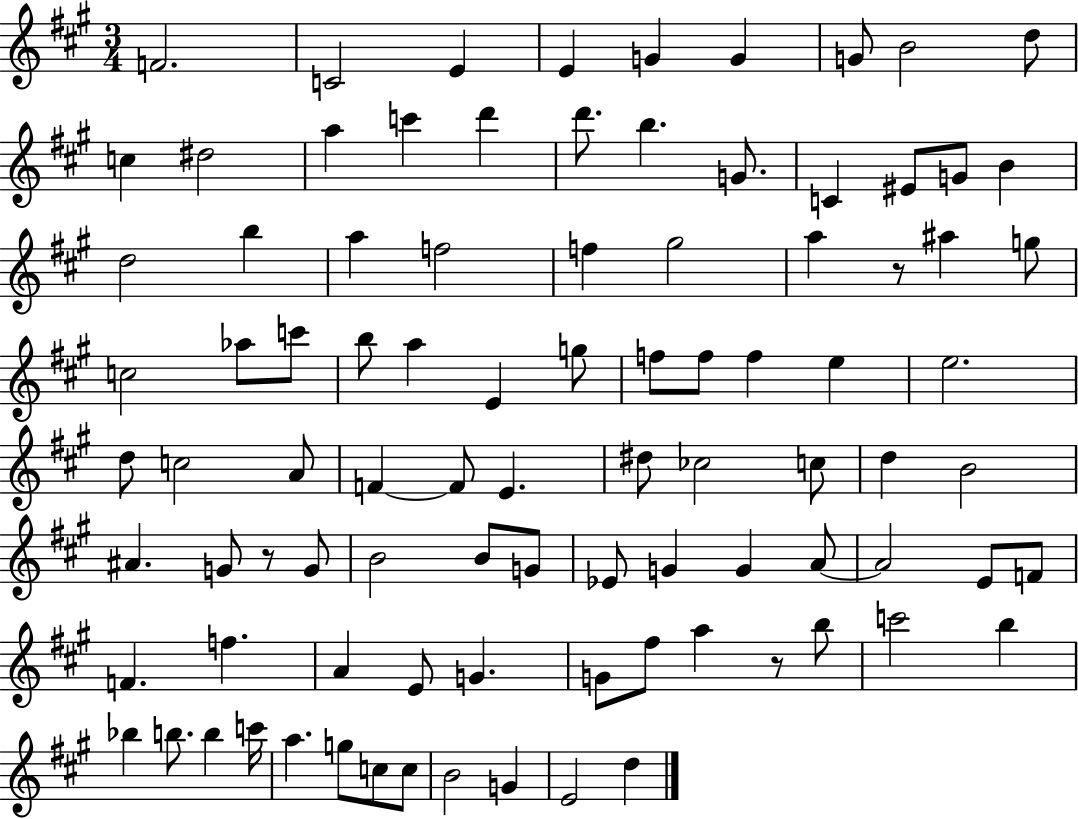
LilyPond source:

{
  \clef treble
  \numericTimeSignature
  \time 3/4
  \key a \major
  f'2. | c'2 e'4 | e'4 g'4 g'4 | g'8 b'2 d''8 | \break c''4 dis''2 | a''4 c'''4 d'''4 | d'''8. b''4. g'8. | c'4 eis'8 g'8 b'4 | \break d''2 b''4 | a''4 f''2 | f''4 gis''2 | a''4 r8 ais''4 g''8 | \break c''2 aes''8 c'''8 | b''8 a''4 e'4 g''8 | f''8 f''8 f''4 e''4 | e''2. | \break d''8 c''2 a'8 | f'4~ f'8 e'4. | dis''8 ces''2 c''8 | d''4 b'2 | \break ais'4. g'8 r8 g'8 | b'2 b'8 g'8 | ees'8 g'4 g'4 a'8~ | a'2 e'8 f'8 | \break f'4. f''4. | a'4 e'8 g'4. | g'8 fis''8 a''4 r8 b''8 | c'''2 b''4 | \break bes''4 b''8. b''4 c'''16 | a''4. g''8 c''8 c''8 | b'2 g'4 | e'2 d''4 | \break \bar "|."
}